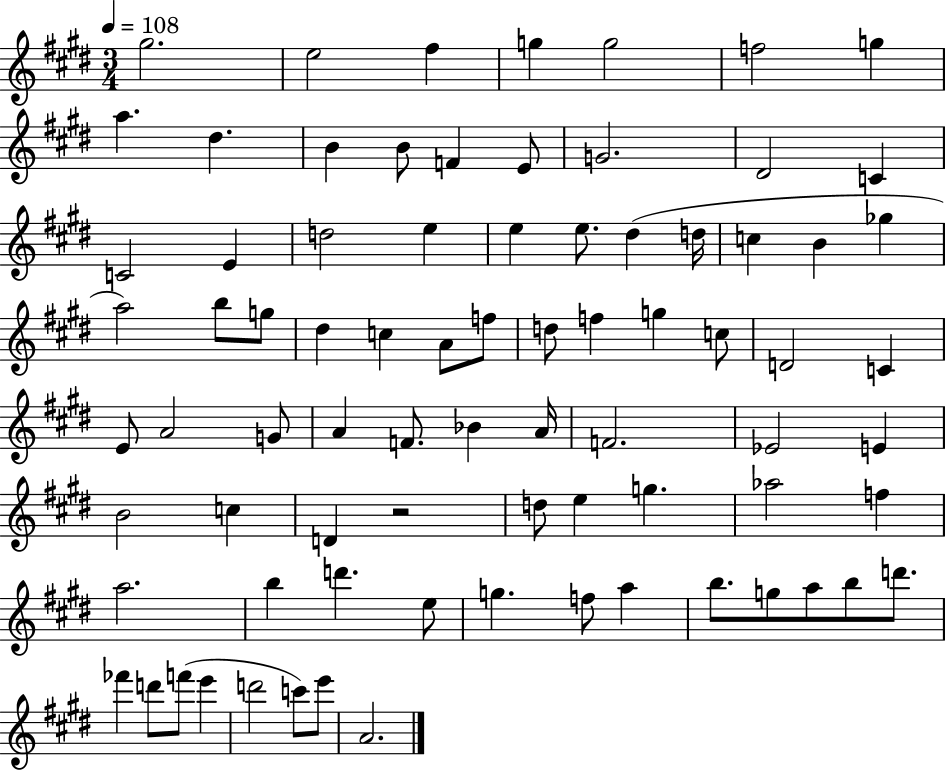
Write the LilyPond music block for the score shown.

{
  \clef treble
  \numericTimeSignature
  \time 3/4
  \key e \major
  \tempo 4 = 108
  gis''2. | e''2 fis''4 | g''4 g''2 | f''2 g''4 | \break a''4. dis''4. | b'4 b'8 f'4 e'8 | g'2. | dis'2 c'4 | \break c'2 e'4 | d''2 e''4 | e''4 e''8. dis''4( d''16 | c''4 b'4 ges''4 | \break a''2) b''8 g''8 | dis''4 c''4 a'8 f''8 | d''8 f''4 g''4 c''8 | d'2 c'4 | \break e'8 a'2 g'8 | a'4 f'8. bes'4 a'16 | f'2. | ees'2 e'4 | \break b'2 c''4 | d'4 r2 | d''8 e''4 g''4. | aes''2 f''4 | \break a''2. | b''4 d'''4. e''8 | g''4. f''8 a''4 | b''8. g''8 a''8 b''8 d'''8. | \break fes'''4 d'''8 f'''8( e'''4 | d'''2 c'''8) e'''8 | a'2. | \bar "|."
}